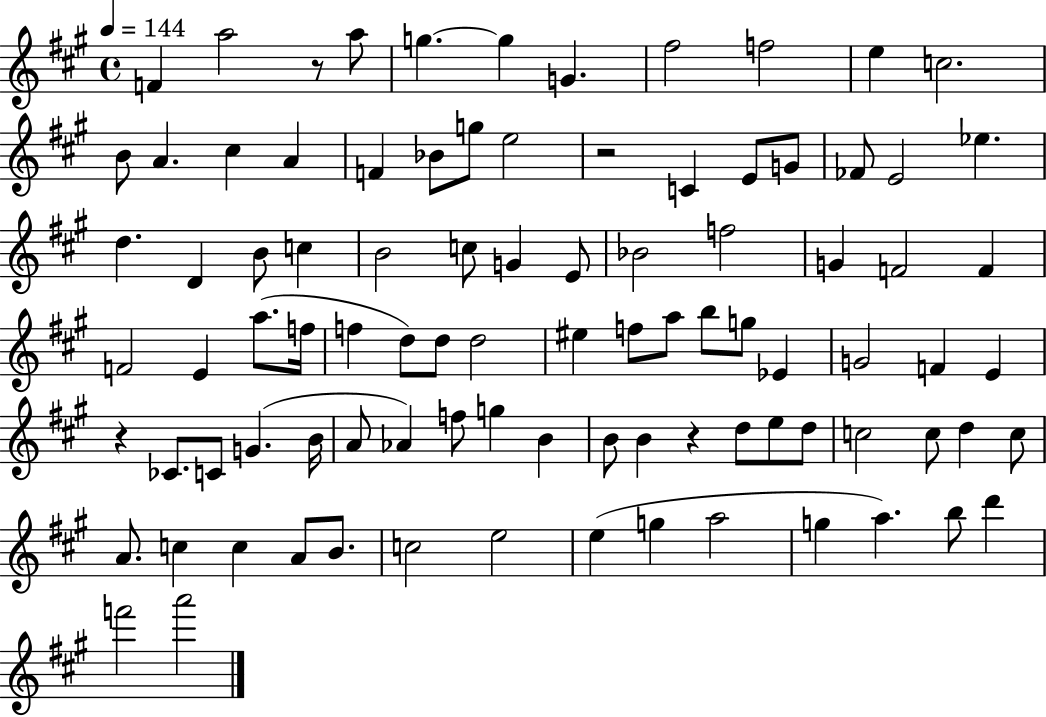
X:1
T:
M:C
L:1/8
Q:1/4=144
K:A
=F2 a4 z a | =g3- =g2 =G3 | f4 =f4 | e2 =c6 |
B A3 c2 A2 | =F2 _B =g e4 | z4 =C2 E =G | _F E4 _e3 |
d3 D2 B =c2 | B4 =c =G2 E | _B4 =f4 | =G2 =F4 =F2 |
=F4 E2 (a3/2 =f/2 | =f2 d) d d4 | ^e2 =f a b =g _E2 | =G4 =F2 E2 |
z2 _C3/2 =C (=G3 B/2 | A _A2) =f =g2 B2 | B B2 z2 d e d | =c4 =c d2 =c |
A3/2 =c2 =c2 A B3/2 | =c4 e4 | (e2 =g2 a4 | =g2 a3) b d'2 |
=f'4 a'4 |]